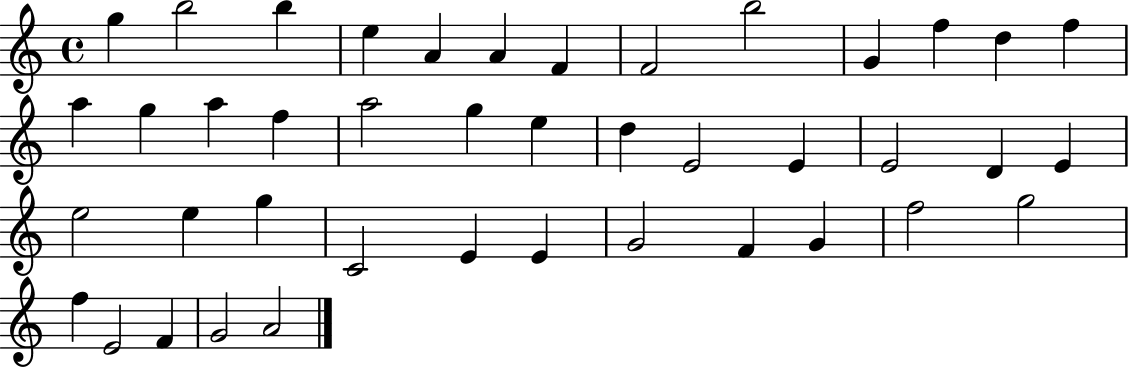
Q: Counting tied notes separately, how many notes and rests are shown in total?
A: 42